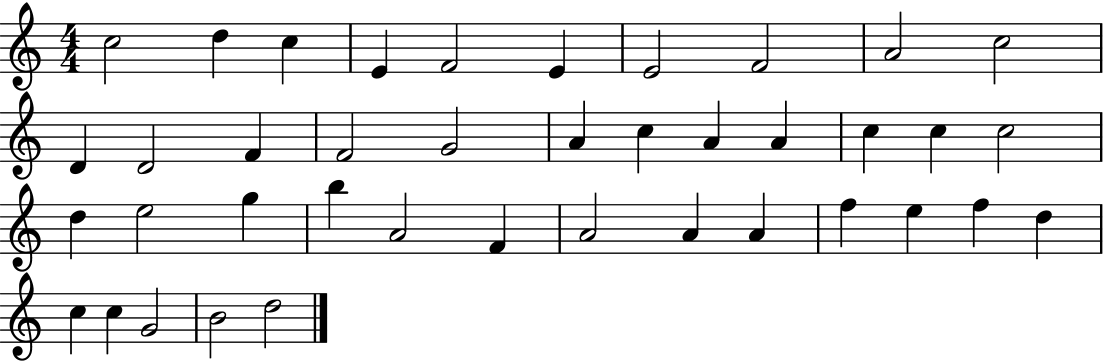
C5/h D5/q C5/q E4/q F4/h E4/q E4/h F4/h A4/h C5/h D4/q D4/h F4/q F4/h G4/h A4/q C5/q A4/q A4/q C5/q C5/q C5/h D5/q E5/h G5/q B5/q A4/h F4/q A4/h A4/q A4/q F5/q E5/q F5/q D5/q C5/q C5/q G4/h B4/h D5/h